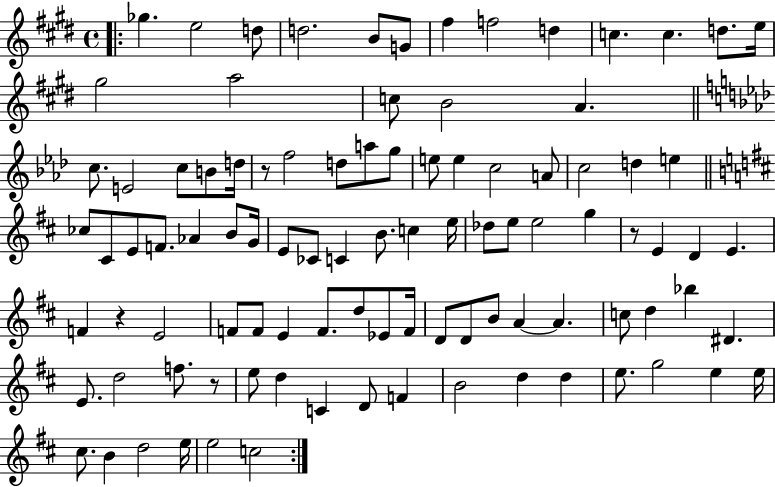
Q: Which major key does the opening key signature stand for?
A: E major